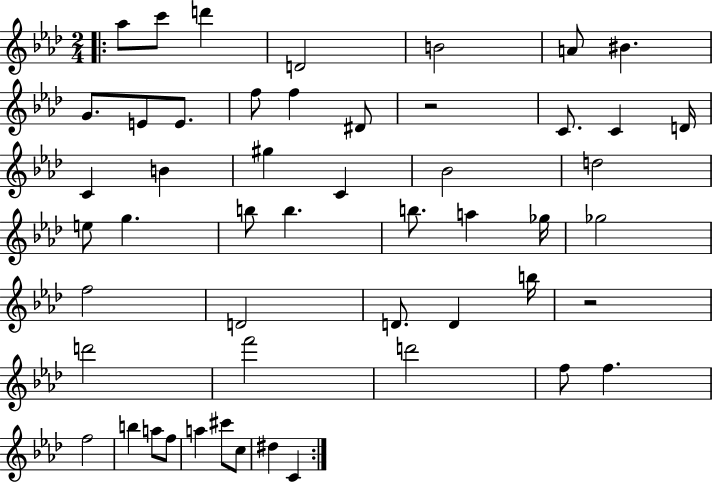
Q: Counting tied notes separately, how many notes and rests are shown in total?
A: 51